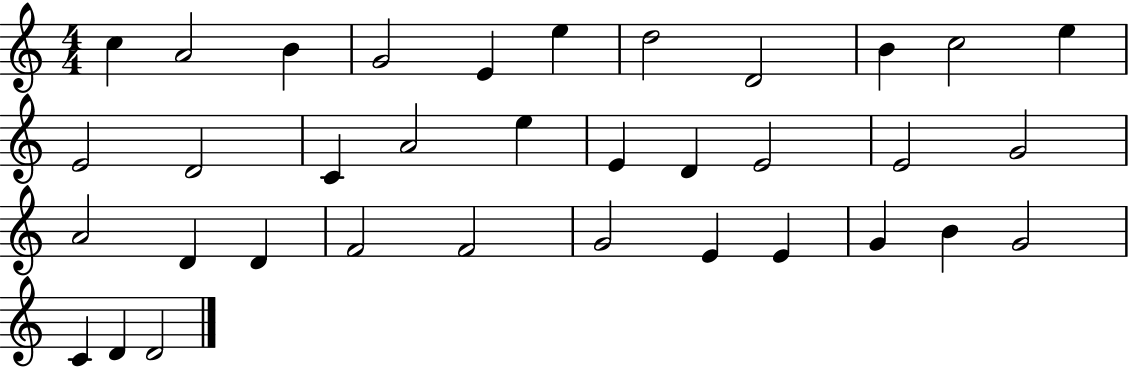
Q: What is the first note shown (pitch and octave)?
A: C5